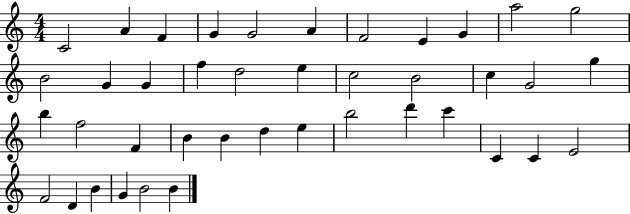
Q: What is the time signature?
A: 4/4